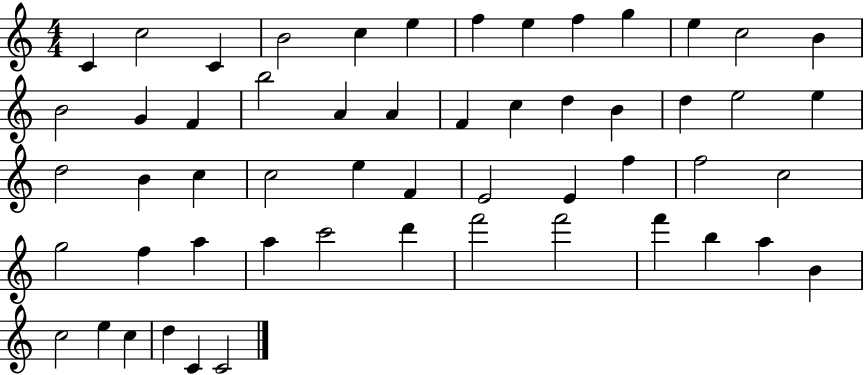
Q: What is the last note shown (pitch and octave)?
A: C4